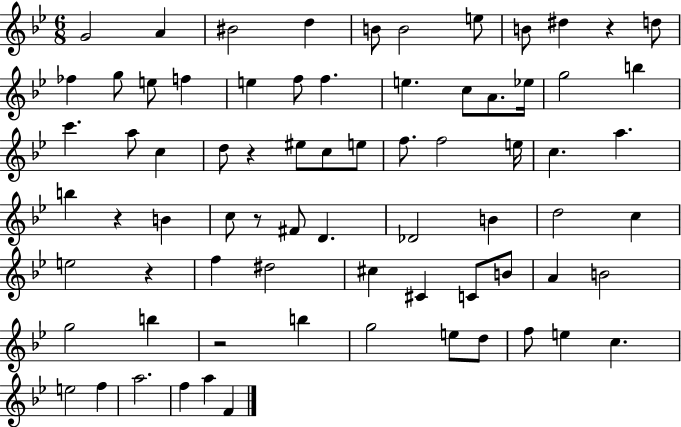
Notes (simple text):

G4/h A4/q B#4/h D5/q B4/e B4/h E5/e B4/e D#5/q R/q D5/e Fb5/q G5/e E5/e F5/q E5/q F5/e F5/q. E5/q. C5/e A4/e. Eb5/s G5/h B5/q C6/q. A5/e C5/q D5/e R/q E#5/e C5/e E5/e F5/e. F5/h E5/s C5/q. A5/q. B5/q R/q B4/q C5/e R/e F#4/e D4/q. Db4/h B4/q D5/h C5/q E5/h R/q F5/q D#5/h C#5/q C#4/q C4/e B4/e A4/q B4/h G5/h B5/q R/h B5/q G5/h E5/e D5/e F5/e E5/q C5/q. E5/h F5/q A5/h. F5/q A5/q F4/q